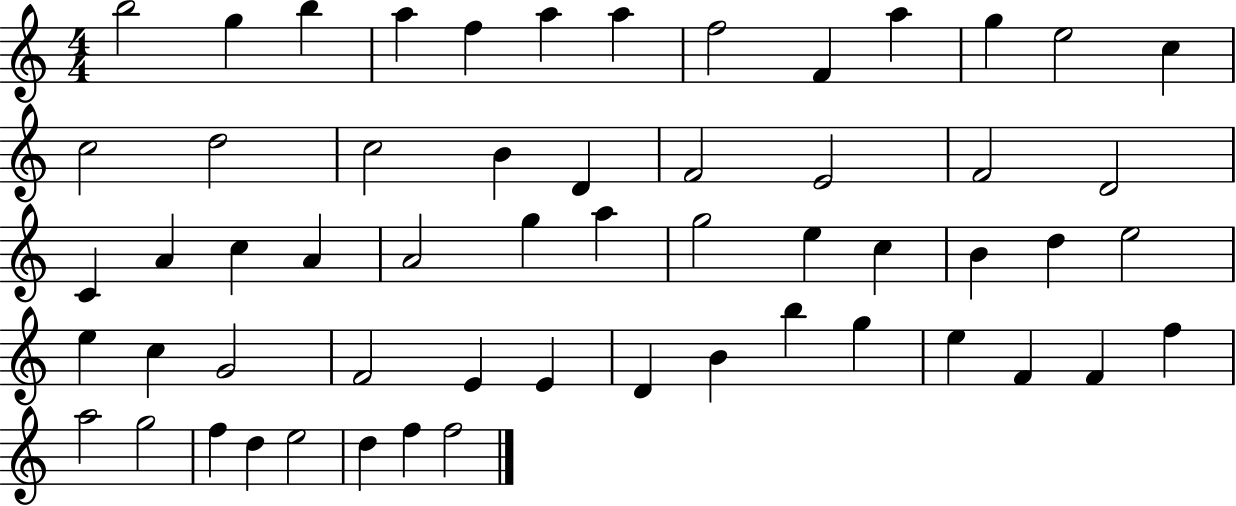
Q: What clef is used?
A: treble